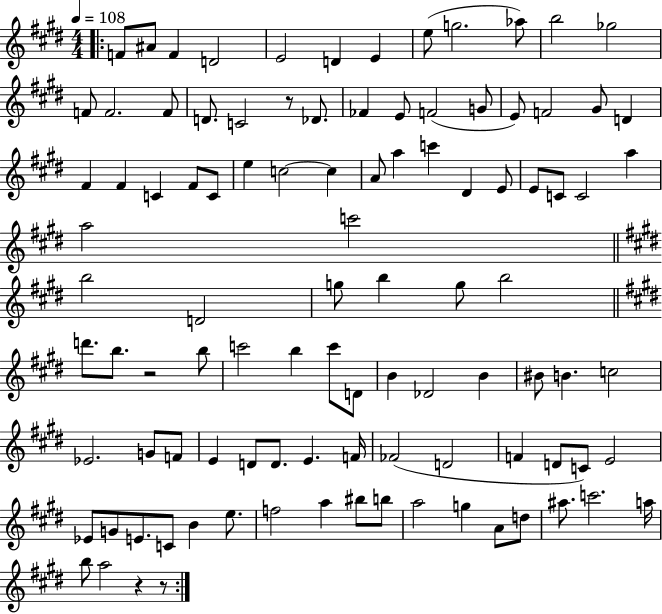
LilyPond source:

{
  \clef treble
  \numericTimeSignature
  \time 4/4
  \key e \major
  \tempo 4 = 108
  \repeat volta 2 { \bar ".|:" f'8 ais'8 f'4 d'2 | e'2 d'4 e'4 | e''8( g''2. aes''8) | b''2 ges''2 | \break f'8 f'2. f'8 | d'8. c'2 r8 des'8. | fes'4 e'8 f'2( g'8 | e'8) f'2 gis'8 d'4 | \break fis'4 fis'4 c'4 fis'8 c'8 | e''4 c''2~ c''4 | a'8 a''4 c'''4 dis'4 e'8 | e'8 c'8 c'2 a''4 | \break a''2 c'''2 | \bar "||" \break \key e \major b''2 d'2 | g''8 b''4 g''8 b''2 | \bar "||" \break \key e \major d'''8. b''8. r2 b''8 | c'''2 b''4 c'''8 d'8 | b'4 des'2 b'4 | bis'8 b'4. c''2 | \break ees'2. g'8 f'8 | e'4 d'8 d'8. e'4. f'16 | fes'2( d'2 | f'4 d'8 c'8) e'2 | \break ees'8 g'8 e'8. c'8 b'4 e''8. | f''2 a''4 bis''8 b''8 | a''2 g''4 a'8 d''8 | ais''8. c'''2. a''16 | \break b''8 a''2 r4 r8 | }
}